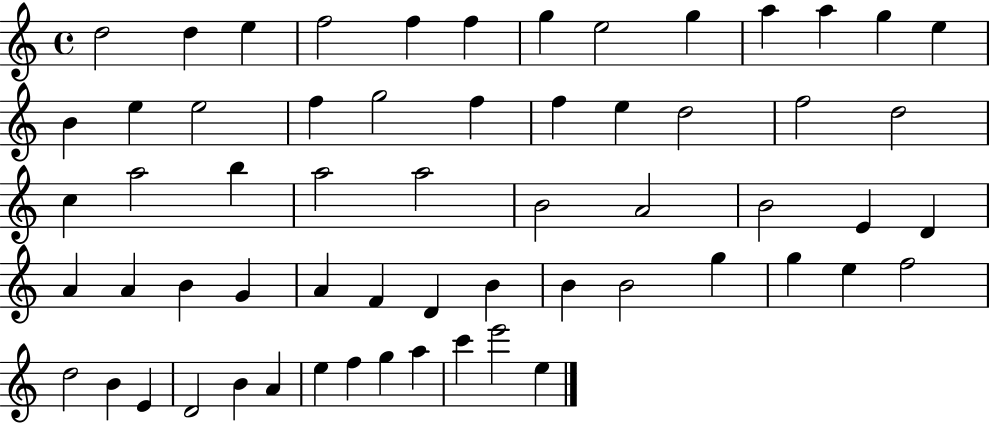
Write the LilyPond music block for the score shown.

{
  \clef treble
  \time 4/4
  \defaultTimeSignature
  \key c \major
  d''2 d''4 e''4 | f''2 f''4 f''4 | g''4 e''2 g''4 | a''4 a''4 g''4 e''4 | \break b'4 e''4 e''2 | f''4 g''2 f''4 | f''4 e''4 d''2 | f''2 d''2 | \break c''4 a''2 b''4 | a''2 a''2 | b'2 a'2 | b'2 e'4 d'4 | \break a'4 a'4 b'4 g'4 | a'4 f'4 d'4 b'4 | b'4 b'2 g''4 | g''4 e''4 f''2 | \break d''2 b'4 e'4 | d'2 b'4 a'4 | e''4 f''4 g''4 a''4 | c'''4 e'''2 e''4 | \break \bar "|."
}